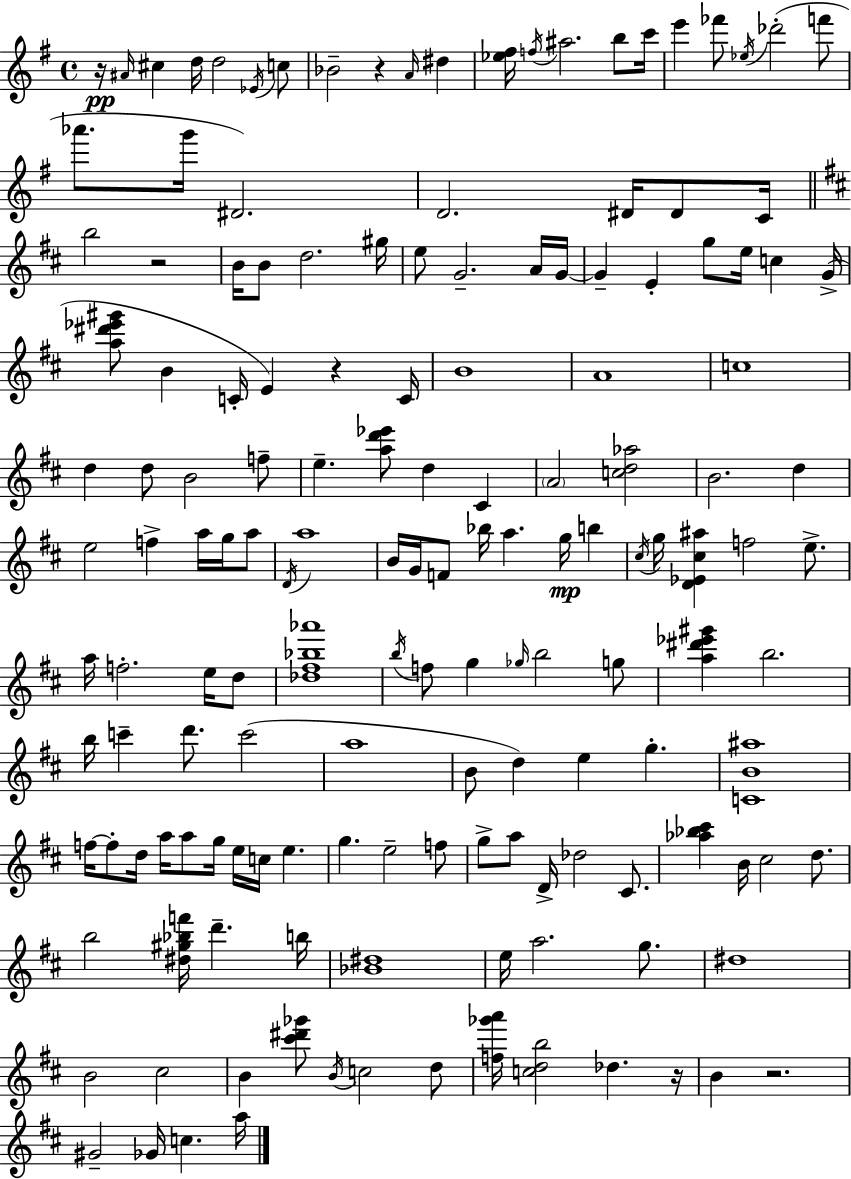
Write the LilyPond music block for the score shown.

{
  \clef treble
  \time 4/4
  \defaultTimeSignature
  \key g \major
  r16\pp \grace { ais'16 } cis''4 d''16 d''2 \acciaccatura { ees'16 } c''8 | bes'2-- r4 \grace { a'16 } dis''4 | <ees'' fis''>16 \acciaccatura { f''16 } ais''2. b''8 c'''16 | e'''4 fes'''8 \acciaccatura { ees''16 } des'''2-.( f'''8 | \break aes'''8. g'''16 dis'2.) | d'2. dis'16 dis'8 c'16 | \bar "||" \break \key b \minor b''2 r2 | b'16 b'8 d''2. gis''16 | e''8 g'2.-- a'16 g'16~ | g'4-- e'4-. g''8 e''16 c''4 g'16->( | \break <a'' dis''' ees''' gis'''>8 b'4 c'16-. e'4) r4 c'16 | b'1 | a'1 | c''1 | \break d''4 d''8 b'2 f''8-- | e''4.-- <a'' d''' ees'''>8 d''4 cis'4 | \parenthesize a'2 <c'' d'' aes''>2 | b'2. d''4 | \break e''2 f''4-> a''16 g''16 a''8 | \acciaccatura { d'16 } a''1 | b'16 g'16 f'8 bes''16 a''4. g''16\mp b''4 | \acciaccatura { cis''16 } g''16 <d' ees' cis'' ais''>4 f''2 e''8.-> | \break a''16 f''2.-. e''16 d''8 | <des'' fis'' bes'' aes'''>1 | \acciaccatura { b''16 } f''8 g''4 \grace { ges''16 } b''2 g''8 | <a'' dis''' ees''' gis'''>4 b''2. | \break b''16 c'''4-- d'''8. c'''2( | a''1 | b'8 d''4) e''4 g''4.-. | <c' b' ais''>1 | \break f''16~ f''8-. d''16 a''16 a''8 g''16 e''16 c''16 e''4. | g''4. e''2-- f''8 | g''8-> a''8 d'16-> des''2 cis'8. | <aes'' bes'' cis'''>4 b'16 cis''2 d''8. | \break b''2 <dis'' gis'' bes'' f'''>16 d'''4.-- b''16 | <bes' dis''>1 | e''16 a''2. g''8. | dis''1 | \break b'2 cis''2 | b'4 <cis''' dis''' ges'''>8 \acciaccatura { b'16 } c''2 d''8 | <f'' ges''' a'''>16 <c'' d'' b''>2 des''4. r16 | b'4 r2. | \break gis'2-- ges'16 c''4. a''16 | \bar "|."
}